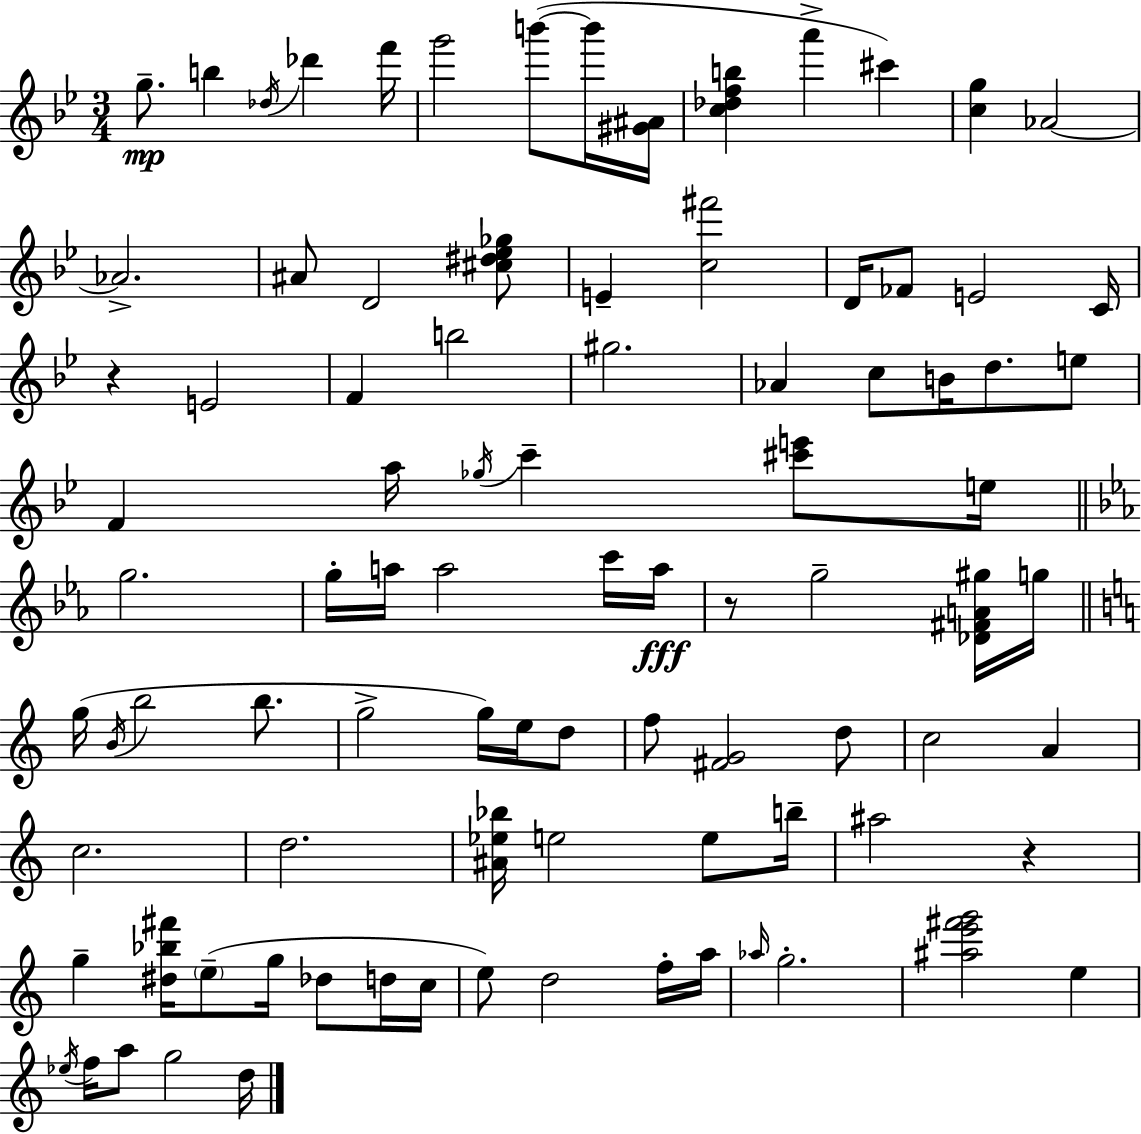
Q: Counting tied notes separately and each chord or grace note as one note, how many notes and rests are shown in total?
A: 91